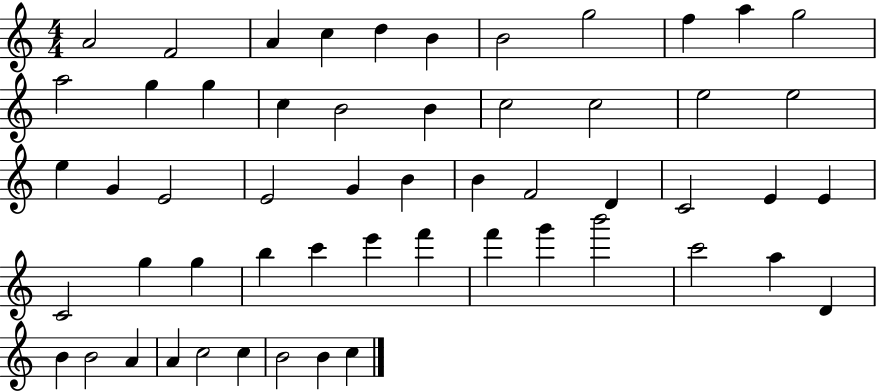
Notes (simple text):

A4/h F4/h A4/q C5/q D5/q B4/q B4/h G5/h F5/q A5/q G5/h A5/h G5/q G5/q C5/q B4/h B4/q C5/h C5/h E5/h E5/h E5/q G4/q E4/h E4/h G4/q B4/q B4/q F4/h D4/q C4/h E4/q E4/q C4/h G5/q G5/q B5/q C6/q E6/q F6/q F6/q G6/q B6/h C6/h A5/q D4/q B4/q B4/h A4/q A4/q C5/h C5/q B4/h B4/q C5/q